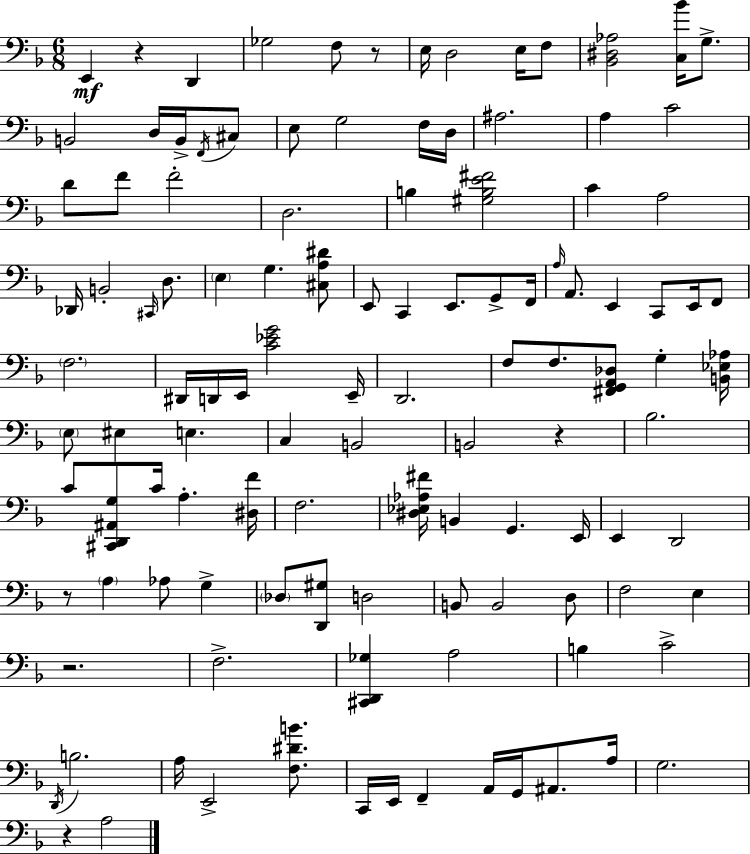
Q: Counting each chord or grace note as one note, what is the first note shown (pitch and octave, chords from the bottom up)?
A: E2